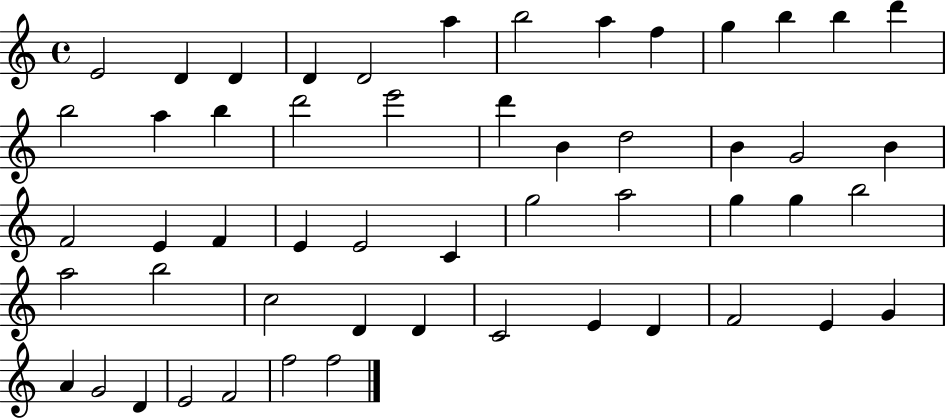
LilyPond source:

{
  \clef treble
  \time 4/4
  \defaultTimeSignature
  \key c \major
  e'2 d'4 d'4 | d'4 d'2 a''4 | b''2 a''4 f''4 | g''4 b''4 b''4 d'''4 | \break b''2 a''4 b''4 | d'''2 e'''2 | d'''4 b'4 d''2 | b'4 g'2 b'4 | \break f'2 e'4 f'4 | e'4 e'2 c'4 | g''2 a''2 | g''4 g''4 b''2 | \break a''2 b''2 | c''2 d'4 d'4 | c'2 e'4 d'4 | f'2 e'4 g'4 | \break a'4 g'2 d'4 | e'2 f'2 | f''2 f''2 | \bar "|."
}